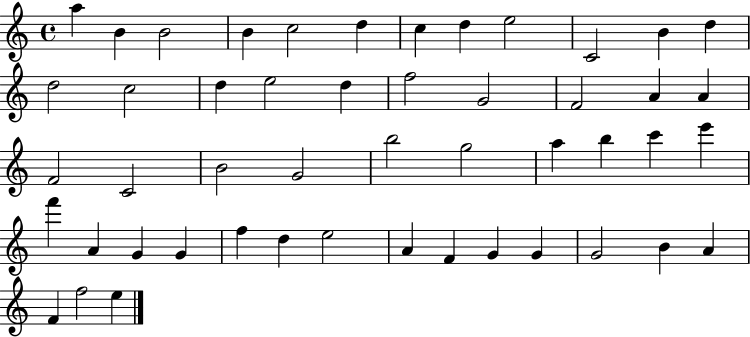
A5/q B4/q B4/h B4/q C5/h D5/q C5/q D5/q E5/h C4/h B4/q D5/q D5/h C5/h D5/q E5/h D5/q F5/h G4/h F4/h A4/q A4/q F4/h C4/h B4/h G4/h B5/h G5/h A5/q B5/q C6/q E6/q F6/q A4/q G4/q G4/q F5/q D5/q E5/h A4/q F4/q G4/q G4/q G4/h B4/q A4/q F4/q F5/h E5/q